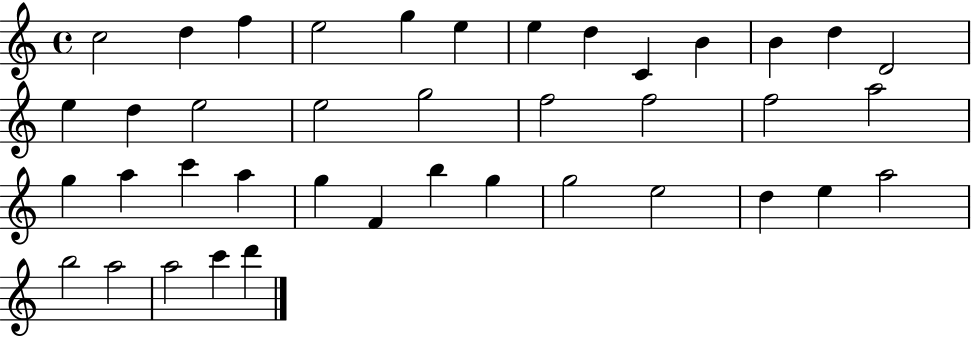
{
  \clef treble
  \time 4/4
  \defaultTimeSignature
  \key c \major
  c''2 d''4 f''4 | e''2 g''4 e''4 | e''4 d''4 c'4 b'4 | b'4 d''4 d'2 | \break e''4 d''4 e''2 | e''2 g''2 | f''2 f''2 | f''2 a''2 | \break g''4 a''4 c'''4 a''4 | g''4 f'4 b''4 g''4 | g''2 e''2 | d''4 e''4 a''2 | \break b''2 a''2 | a''2 c'''4 d'''4 | \bar "|."
}